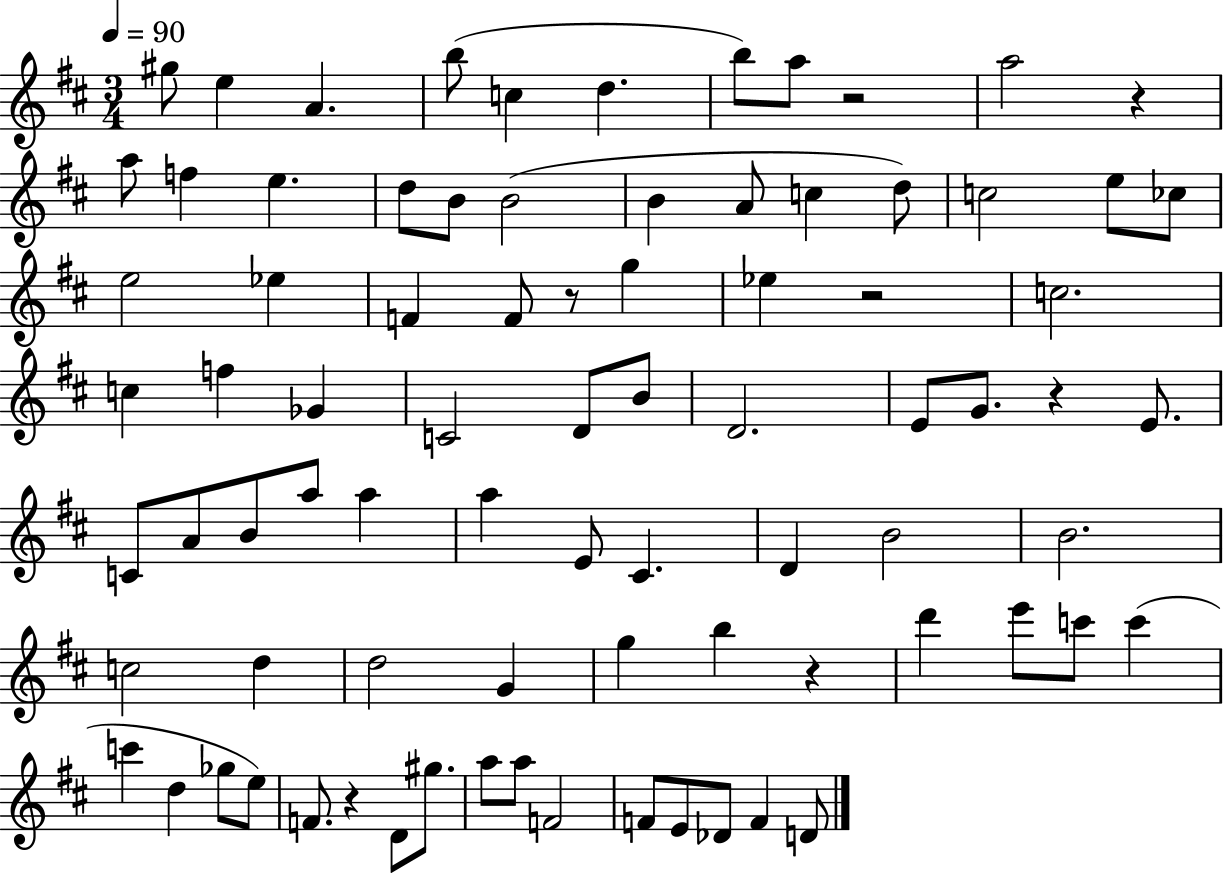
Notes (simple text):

G#5/e E5/q A4/q. B5/e C5/q D5/q. B5/e A5/e R/h A5/h R/q A5/e F5/q E5/q. D5/e B4/e B4/h B4/q A4/e C5/q D5/e C5/h E5/e Cb5/e E5/h Eb5/q F4/q F4/e R/e G5/q Eb5/q R/h C5/h. C5/q F5/q Gb4/q C4/h D4/e B4/e D4/h. E4/e G4/e. R/q E4/e. C4/e A4/e B4/e A5/e A5/q A5/q E4/e C#4/q. D4/q B4/h B4/h. C5/h D5/q D5/h G4/q G5/q B5/q R/q D6/q E6/e C6/e C6/q C6/q D5/q Gb5/e E5/e F4/e. R/q D4/e G#5/e. A5/e A5/e F4/h F4/e E4/e Db4/e F4/q D4/e